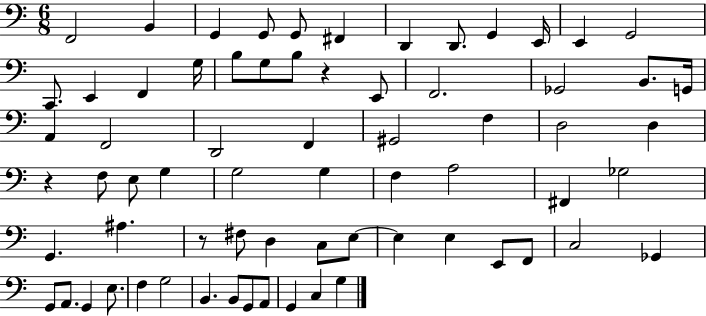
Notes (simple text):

F2/h B2/q G2/q G2/e G2/e F#2/q D2/q D2/e. G2/q E2/s E2/q G2/h C2/e. E2/q F2/q G3/s B3/e G3/e B3/e R/q E2/e F2/h. Gb2/h B2/e. G2/s A2/q F2/h D2/h F2/q G#2/h F3/q D3/h D3/q R/q F3/e E3/e G3/q G3/h G3/q F3/q A3/h F#2/q Gb3/h G2/q. A#3/q. R/e F#3/e D3/q C3/e E3/e E3/q E3/q E2/e F2/e C3/h Gb2/q G2/e A2/e. G2/q E3/e. F3/q G3/h B2/q. B2/e G2/e A2/e G2/q C3/q G3/q